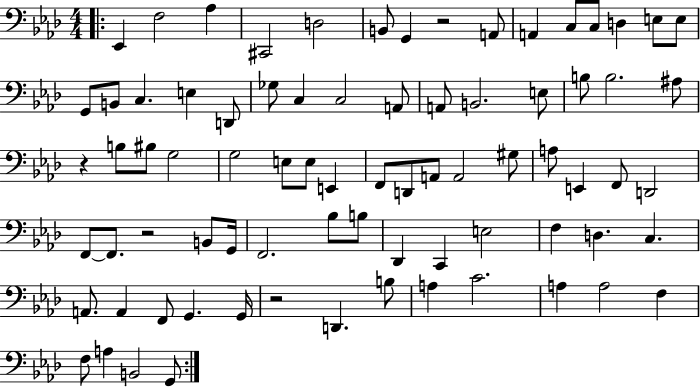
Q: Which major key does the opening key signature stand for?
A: Ab major